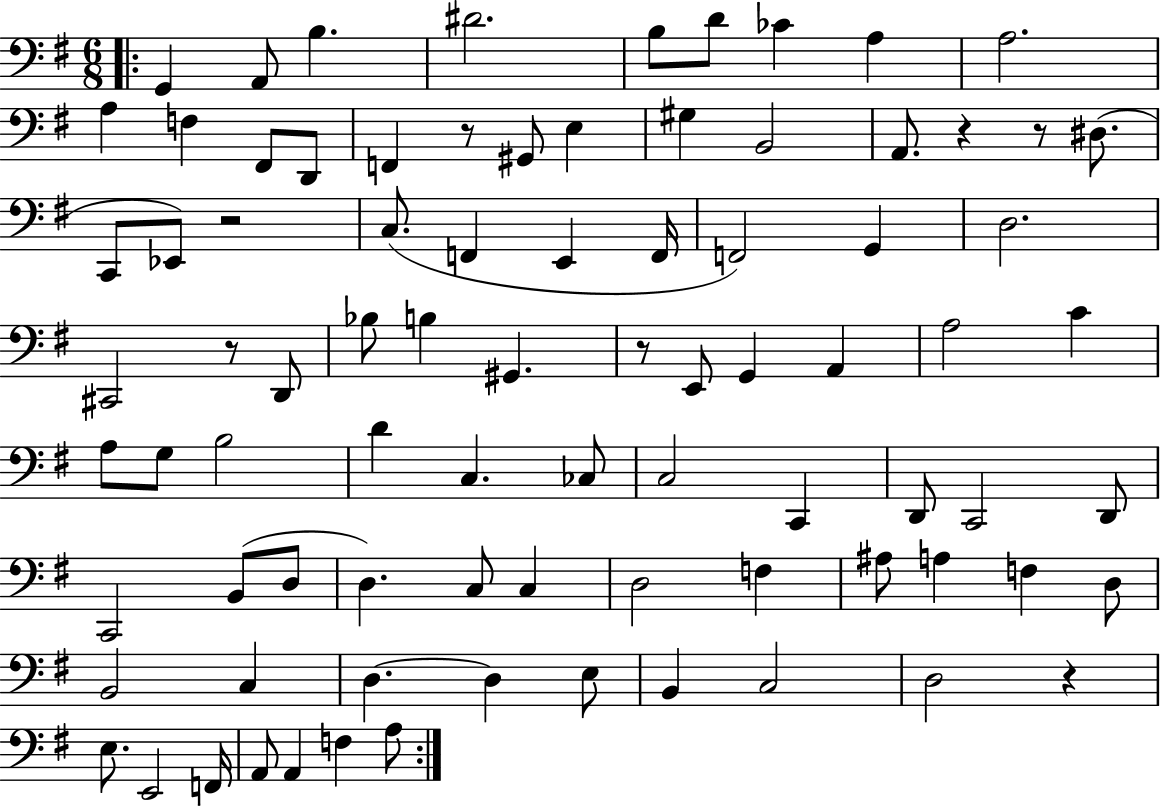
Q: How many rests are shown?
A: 7